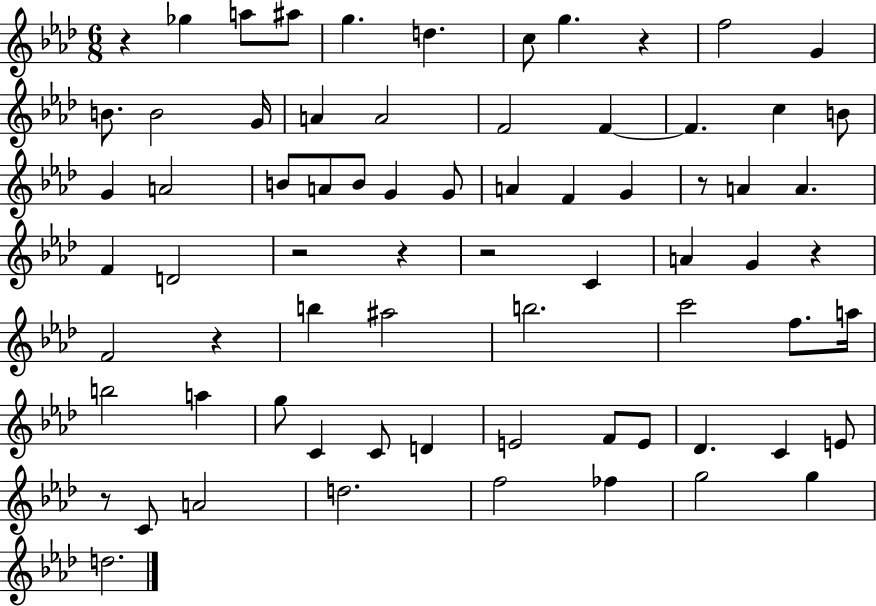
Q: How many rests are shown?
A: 9